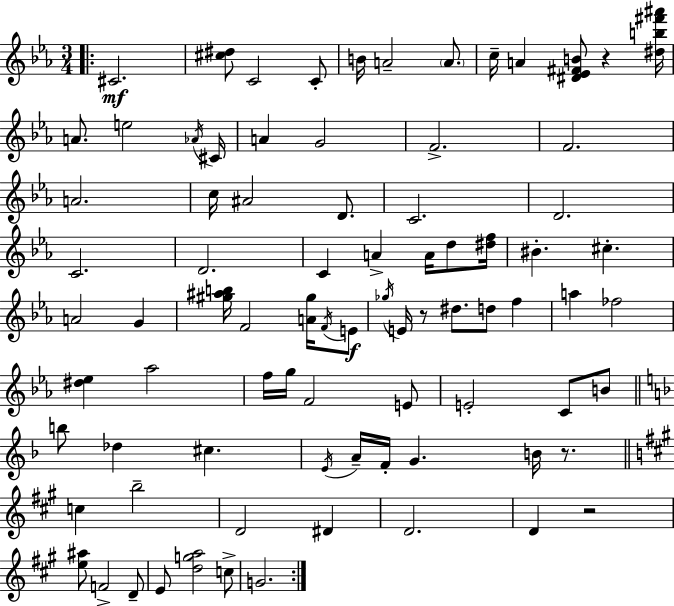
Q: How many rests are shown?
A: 4